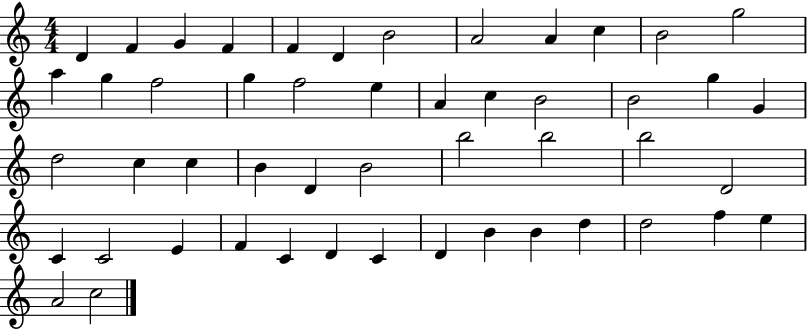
X:1
T:
M:4/4
L:1/8
K:C
D2 F2 G2 F2 | F2 D2 B4 | A4 A2 c2 | B4 g4 |
a2 g2 f4 | g2 f4 e2 | A2 c2 B4 | B4 g2 G2 |
d4 c2 c2 | B2 D2 B4 | b4 b4 | b4 D4 |
C2 C4 E2 | F2 C2 D2 C2 | D2 B2 B2 d2 | d4 f2 e2 |
A4 c4 |]